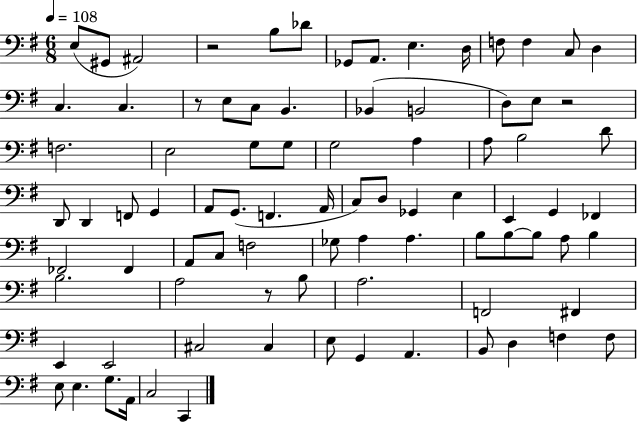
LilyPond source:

{
  \clef bass
  \numericTimeSignature
  \time 6/8
  \key g \major
  \tempo 4 = 108
  e8( gis,8 ais,2) | r2 b8 des'8 | ges,8 a,8. e4. d16 | f8 f4 c8 d4 | \break c4. c4. | r8 e8 c8 b,4. | bes,4( b,2 | d8) e8 r2 | \break f2. | e2 g8 g8 | g2 a4 | a8 b2 d'8 | \break d,8 d,4 f,8 g,4 | a,8 g,8.( f,4. a,16 | c8) d8 ges,4 e4 | e,4 g,4 fes,4 | \break fes,2 fes,4 | a,8 c8 f2 | ges8 a4 a4. | b8 b8~ b8 a8 b4 | \break b2. | a2 r8 b8 | a2. | f,2 fis,4 | \break e,4 e,2 | cis2 cis4 | e8 g,4 a,4. | b,8 d4 f4 f8 | \break e8 e4. g8. a,16 | c2 c,4 | \bar "|."
}